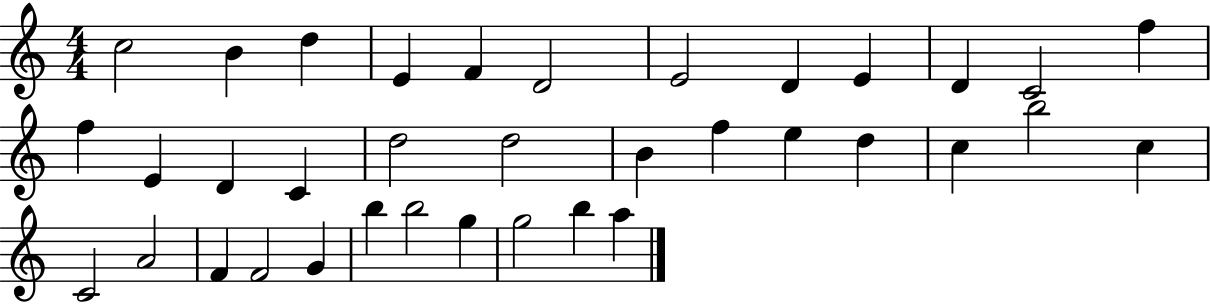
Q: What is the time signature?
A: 4/4